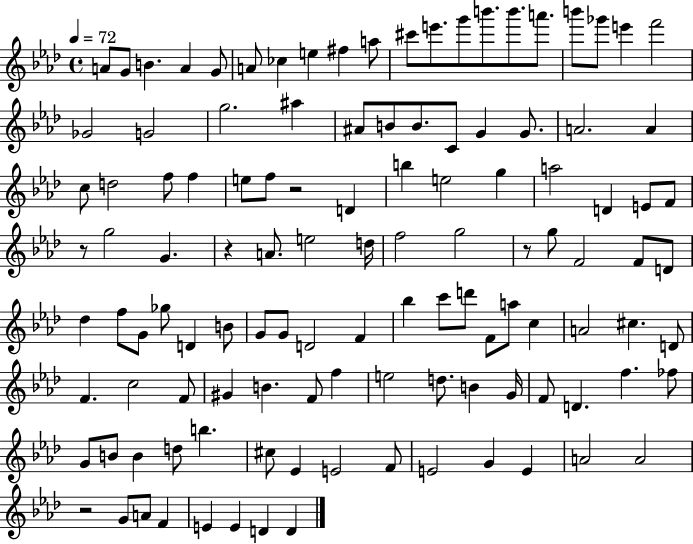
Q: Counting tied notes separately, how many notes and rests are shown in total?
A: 117